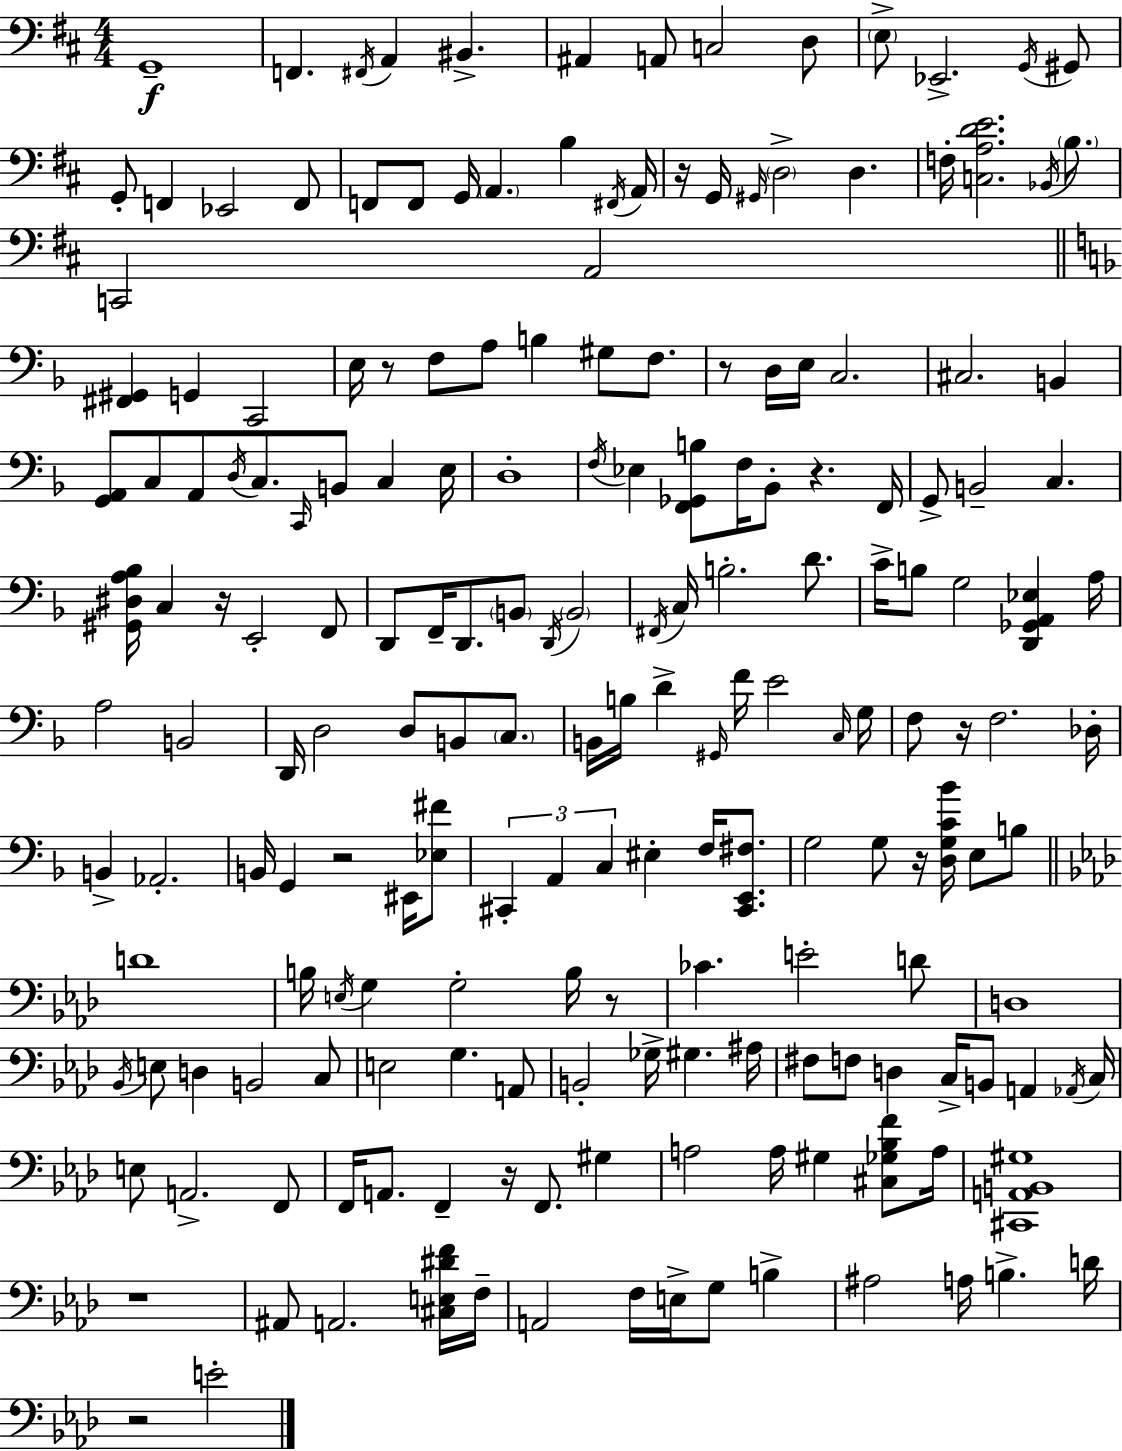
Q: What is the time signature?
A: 4/4